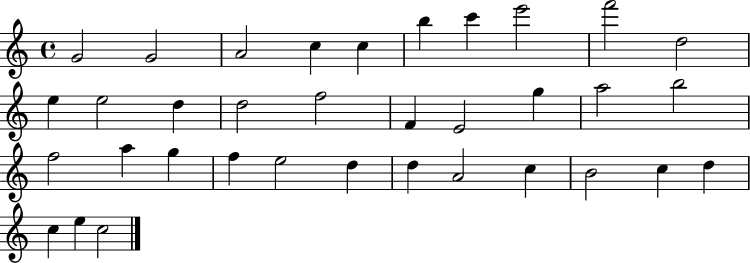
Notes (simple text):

G4/h G4/h A4/h C5/q C5/q B5/q C6/q E6/h F6/h D5/h E5/q E5/h D5/q D5/h F5/h F4/q E4/h G5/q A5/h B5/h F5/h A5/q G5/q F5/q E5/h D5/q D5/q A4/h C5/q B4/h C5/q D5/q C5/q E5/q C5/h